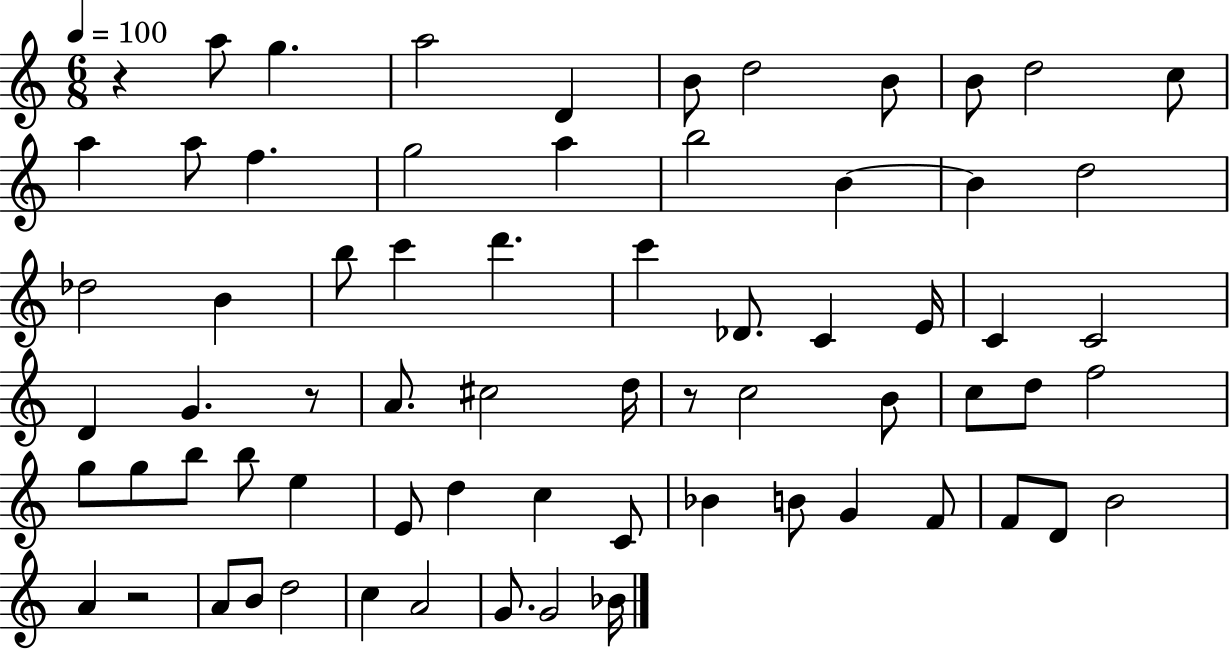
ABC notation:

X:1
T:
M:6/8
L:1/8
Q:1/4=100
K:C
z2 a g3 | a4 D2 | B d4 B | B d4 c |
a2 a f3 | g4 a2 | b4 B2- | B2 d4 |
_d4 B2 | b c'2 d'3 | c'2 _D3/2 C2 E/2 | C2 C4 |
D2 G3 z | A3/2 ^c4 d/2 | z c4 B | c d f4 |
g g b b e2 | E d2 c2 C | _B2 =B G2 F | F D B4 |
A2 z4 | A B d4 | c2 A4 | G3/2 G4 _B/2 |]